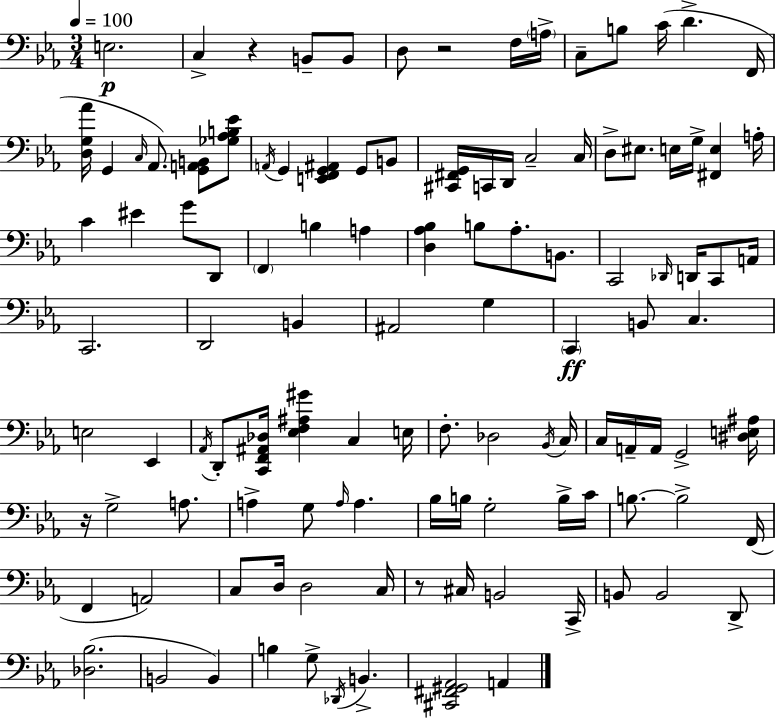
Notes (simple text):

E3/h. C3/q R/q B2/e B2/e D3/e R/h F3/s A3/s C3/e B3/e C4/s D4/q. F2/s [D3,G3,Ab4]/s G2/q {C3/s} Ab2/e. [G2,A2,B2]/e [Gb3,Ab3,B3,Eb4]/e {A2/s} G2/q [E2,F2,G2,A#2]/q G2/e B2/e [C#2,F#2,G2]/s C2/s D2/s C3/h C3/s D3/e E#3/e. E3/s G3/s [F#2,E3]/q A3/s C4/q E#4/q G4/e D2/e F2/q B3/q A3/q [D3,Ab3,Bb3]/q B3/e Ab3/e. B2/e. C2/h {Db2/s} D2/s C2/e A2/s C2/h. D2/h B2/q A#2/h G3/q C2/q B2/e C3/q. E3/h Eb2/q {Ab2/s} D2/e [C2,F2,A#2,Db3]/s [Eb3,F3,A#3,G#4]/q C3/q E3/s F3/e. Db3/h {Bb2/s} C3/s C3/s A2/s A2/s G2/h [D#3,E3,A#3]/s R/s G3/h A3/e. A3/q G3/e {A3/s} A3/q. Bb3/s B3/s G3/h B3/s C4/s B3/e. B3/h F2/s F2/q A2/h C3/e D3/s D3/h C3/s R/e C#3/s B2/h C2/s B2/e B2/h D2/e [Db3,Bb3]/h. B2/h B2/q B3/q G3/e {Db2/s} B2/q. [C#2,F#2,G#2,Ab2]/h A2/q